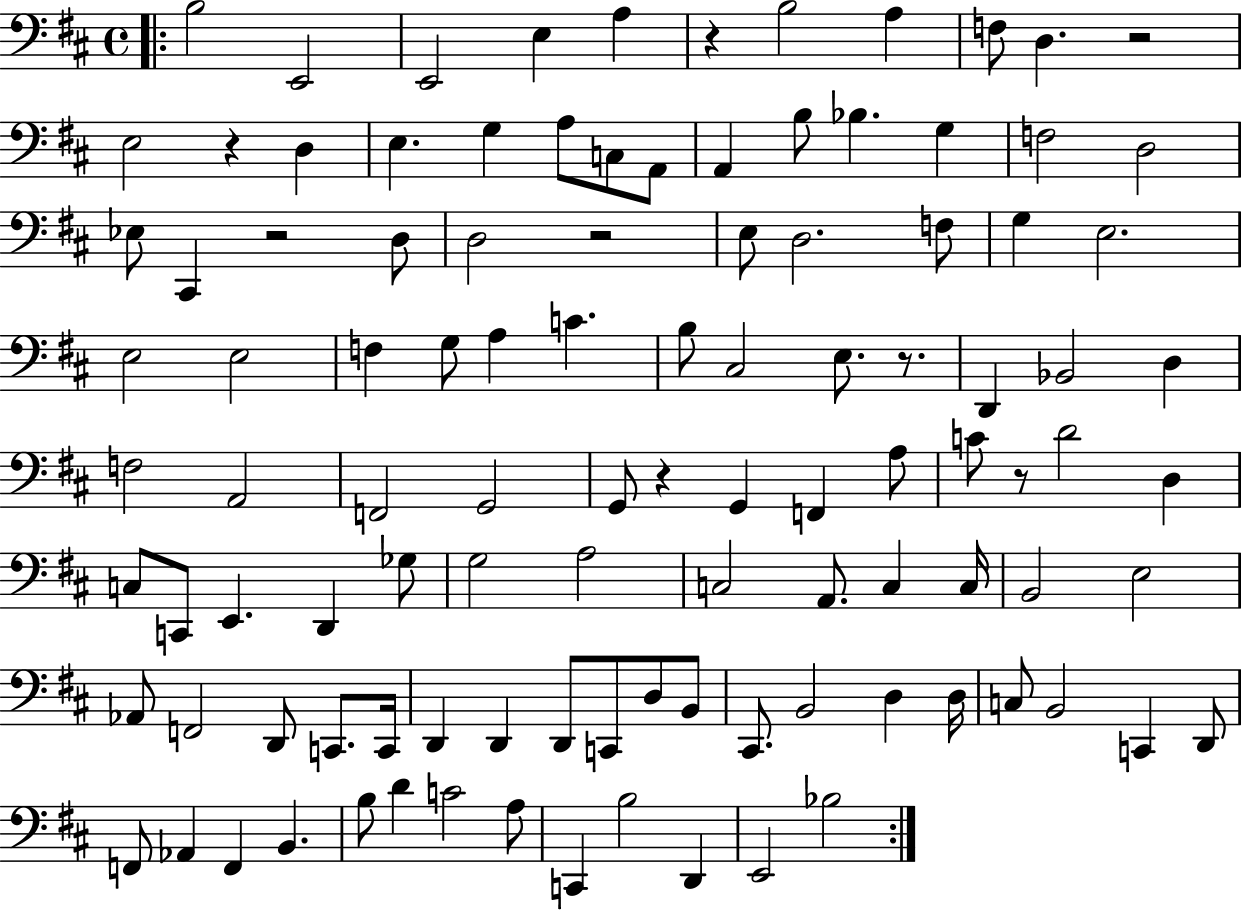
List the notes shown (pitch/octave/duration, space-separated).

B3/h E2/h E2/h E3/q A3/q R/q B3/h A3/q F3/e D3/q. R/h E3/h R/q D3/q E3/q. G3/q A3/e C3/e A2/e A2/q B3/e Bb3/q. G3/q F3/h D3/h Eb3/e C#2/q R/h D3/e D3/h R/h E3/e D3/h. F3/e G3/q E3/h. E3/h E3/h F3/q G3/e A3/q C4/q. B3/e C#3/h E3/e. R/e. D2/q Bb2/h D3/q F3/h A2/h F2/h G2/h G2/e R/q G2/q F2/q A3/e C4/e R/e D4/h D3/q C3/e C2/e E2/q. D2/q Gb3/e G3/h A3/h C3/h A2/e. C3/q C3/s B2/h E3/h Ab2/e F2/h D2/e C2/e. C2/s D2/q D2/q D2/e C2/e D3/e B2/e C#2/e. B2/h D3/q D3/s C3/e B2/h C2/q D2/e F2/e Ab2/q F2/q B2/q. B3/e D4/q C4/h A3/e C2/q B3/h D2/q E2/h Bb3/h